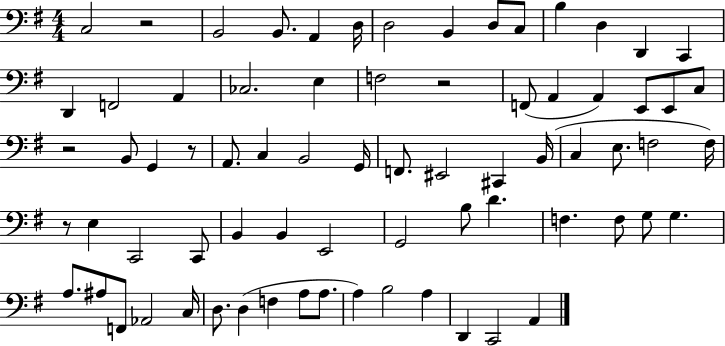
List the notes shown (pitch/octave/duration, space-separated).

C3/h R/h B2/h B2/e. A2/q D3/s D3/h B2/q D3/e C3/e B3/q D3/q D2/q C2/q D2/q F2/h A2/q Cb3/h. E3/q F3/h R/h F2/e A2/q A2/q E2/e E2/e C3/e R/h B2/e G2/q R/e A2/e. C3/q B2/h G2/s F2/e. E#2/h C#2/q B2/s C3/q E3/e. F3/h F3/s R/e E3/q C2/h C2/e B2/q B2/q E2/h G2/h B3/e D4/q. F3/q. F3/e G3/e G3/q. A3/e. A#3/e F2/e Ab2/h C3/s D3/e. D3/q F3/q A3/e A3/e. A3/q B3/h A3/q D2/q C2/h A2/q